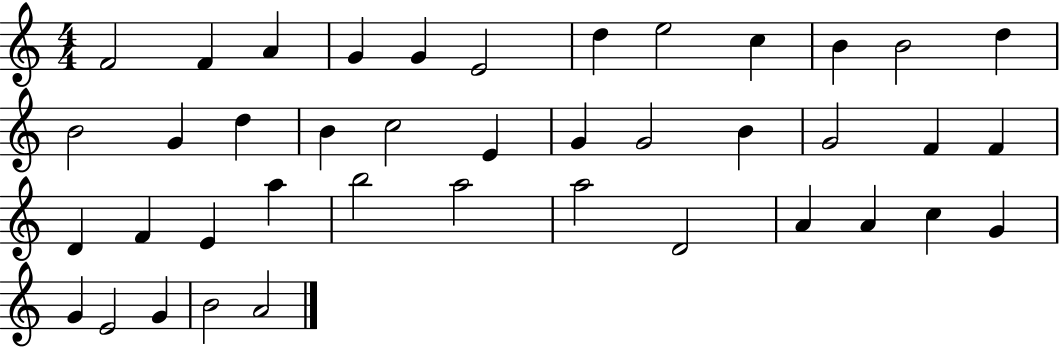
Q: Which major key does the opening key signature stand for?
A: C major